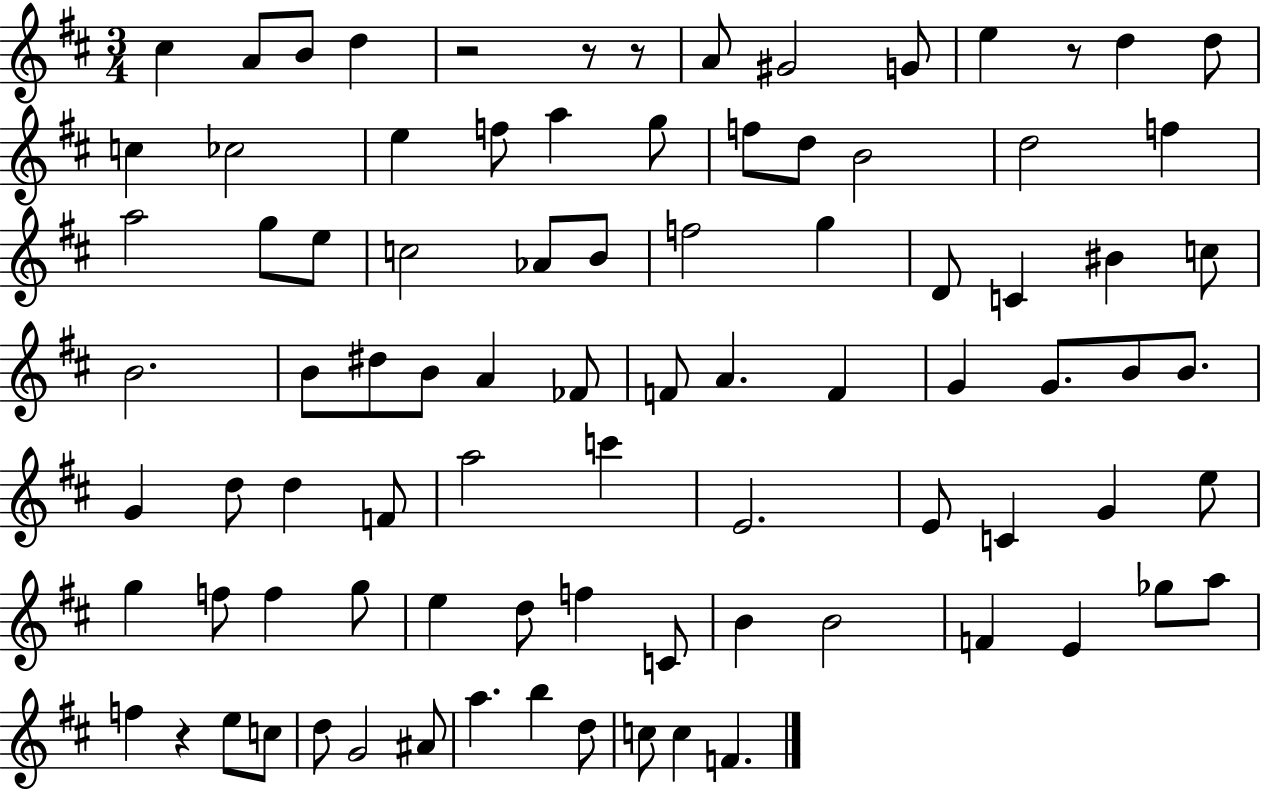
{
  \clef treble
  \numericTimeSignature
  \time 3/4
  \key d \major
  cis''4 a'8 b'8 d''4 | r2 r8 r8 | a'8 gis'2 g'8 | e''4 r8 d''4 d''8 | \break c''4 ces''2 | e''4 f''8 a''4 g''8 | f''8 d''8 b'2 | d''2 f''4 | \break a''2 g''8 e''8 | c''2 aes'8 b'8 | f''2 g''4 | d'8 c'4 bis'4 c''8 | \break b'2. | b'8 dis''8 b'8 a'4 fes'8 | f'8 a'4. f'4 | g'4 g'8. b'8 b'8. | \break g'4 d''8 d''4 f'8 | a''2 c'''4 | e'2. | e'8 c'4 g'4 e''8 | \break g''4 f''8 f''4 g''8 | e''4 d''8 f''4 c'8 | b'4 b'2 | f'4 e'4 ges''8 a''8 | \break f''4 r4 e''8 c''8 | d''8 g'2 ais'8 | a''4. b''4 d''8 | c''8 c''4 f'4. | \break \bar "|."
}